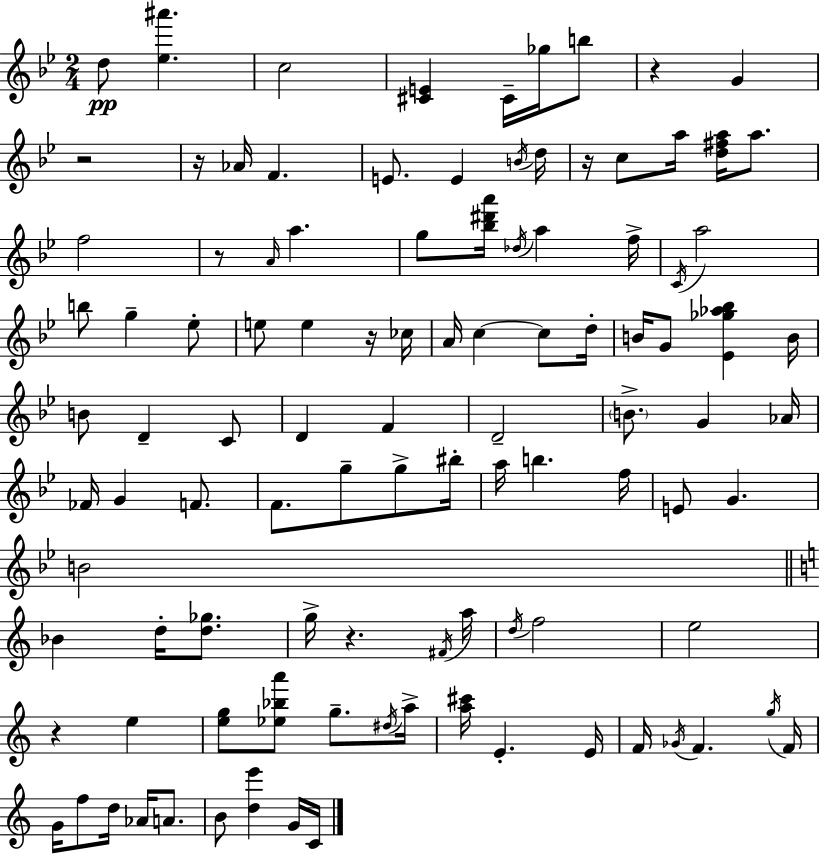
D5/e [Eb5,A#6]/q. C5/h [C#4,E4]/q C#4/s Gb5/s B5/e R/q G4/q R/h R/s Ab4/s F4/q. E4/e. E4/q {B4/s} D5/s R/s C5/e A5/s [D5,F#5,A5]/s A5/e. F5/h R/e {A4/s} A5/q. G5/e [Bb5,D#6,A6]/s {Db5/s} A5/q F5/s {C4/s} A5/h B5/e G5/q Eb5/e E5/e E5/q R/s Cb5/s A4/s C5/q C5/e D5/s B4/s G4/e [Eb4,Gb5,Ab5,Bb5]/q B4/s B4/e D4/q C4/e D4/q F4/q D4/h B4/e. G4/q Ab4/s Fb4/s G4/q F4/e. F4/e. G5/e G5/e B#5/s A5/s B5/q. F5/s E4/e G4/q. B4/h Bb4/q D5/s [D5,Gb5]/e. G5/s R/q. {F#4/s} A5/s {D5/s} F5/h E5/h R/q E5/q [E5,G5]/e [Eb5,Bb5,A6]/e G5/e. {D#5/s} A5/s [A5,C#6]/s E4/q. E4/s F4/s {Gb4/s} F4/q. {G5/s} F4/s G4/s F5/e D5/s Ab4/s A4/e. B4/e [D5,E6]/q G4/s C4/s